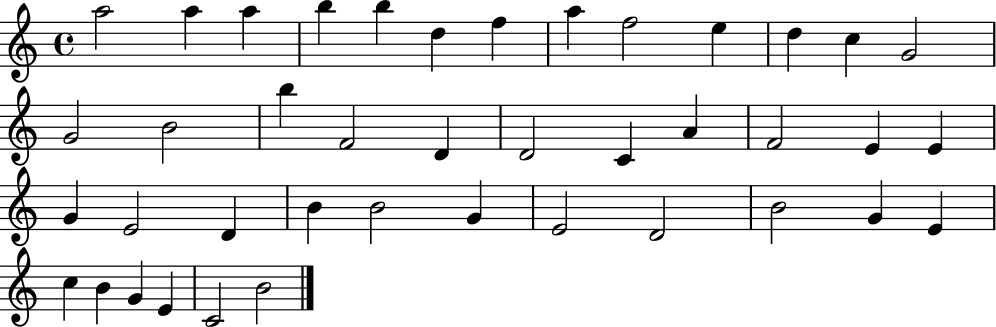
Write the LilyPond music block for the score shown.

{
  \clef treble
  \time 4/4
  \defaultTimeSignature
  \key c \major
  a''2 a''4 a''4 | b''4 b''4 d''4 f''4 | a''4 f''2 e''4 | d''4 c''4 g'2 | \break g'2 b'2 | b''4 f'2 d'4 | d'2 c'4 a'4 | f'2 e'4 e'4 | \break g'4 e'2 d'4 | b'4 b'2 g'4 | e'2 d'2 | b'2 g'4 e'4 | \break c''4 b'4 g'4 e'4 | c'2 b'2 | \bar "|."
}